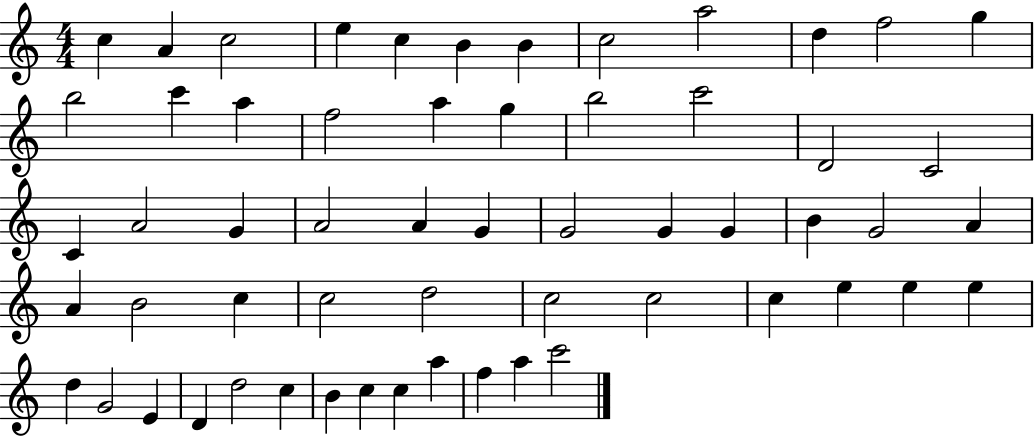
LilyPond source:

{
  \clef treble
  \numericTimeSignature
  \time 4/4
  \key c \major
  c''4 a'4 c''2 | e''4 c''4 b'4 b'4 | c''2 a''2 | d''4 f''2 g''4 | \break b''2 c'''4 a''4 | f''2 a''4 g''4 | b''2 c'''2 | d'2 c'2 | \break c'4 a'2 g'4 | a'2 a'4 g'4 | g'2 g'4 g'4 | b'4 g'2 a'4 | \break a'4 b'2 c''4 | c''2 d''2 | c''2 c''2 | c''4 e''4 e''4 e''4 | \break d''4 g'2 e'4 | d'4 d''2 c''4 | b'4 c''4 c''4 a''4 | f''4 a''4 c'''2 | \break \bar "|."
}